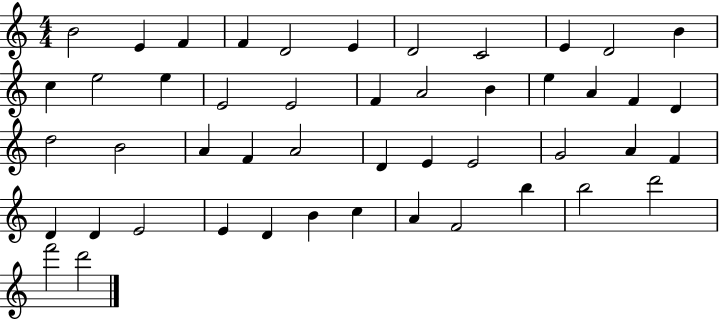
B4/h E4/q F4/q F4/q D4/h E4/q D4/h C4/h E4/q D4/h B4/q C5/q E5/h E5/q E4/h E4/h F4/q A4/h B4/q E5/q A4/q F4/q D4/q D5/h B4/h A4/q F4/q A4/h D4/q E4/q E4/h G4/h A4/q F4/q D4/q D4/q E4/h E4/q D4/q B4/q C5/q A4/q F4/h B5/q B5/h D6/h F6/h D6/h